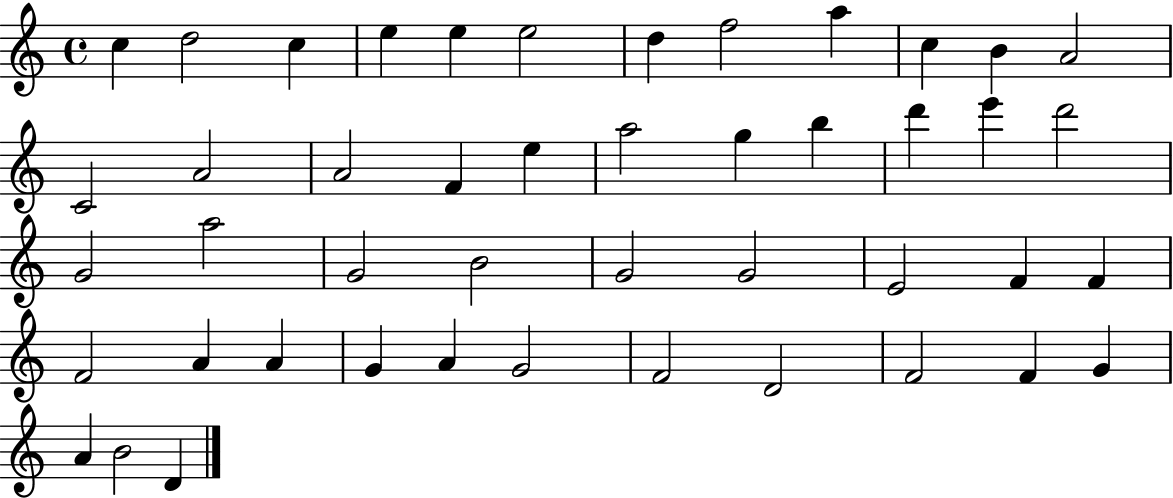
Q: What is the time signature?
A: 4/4